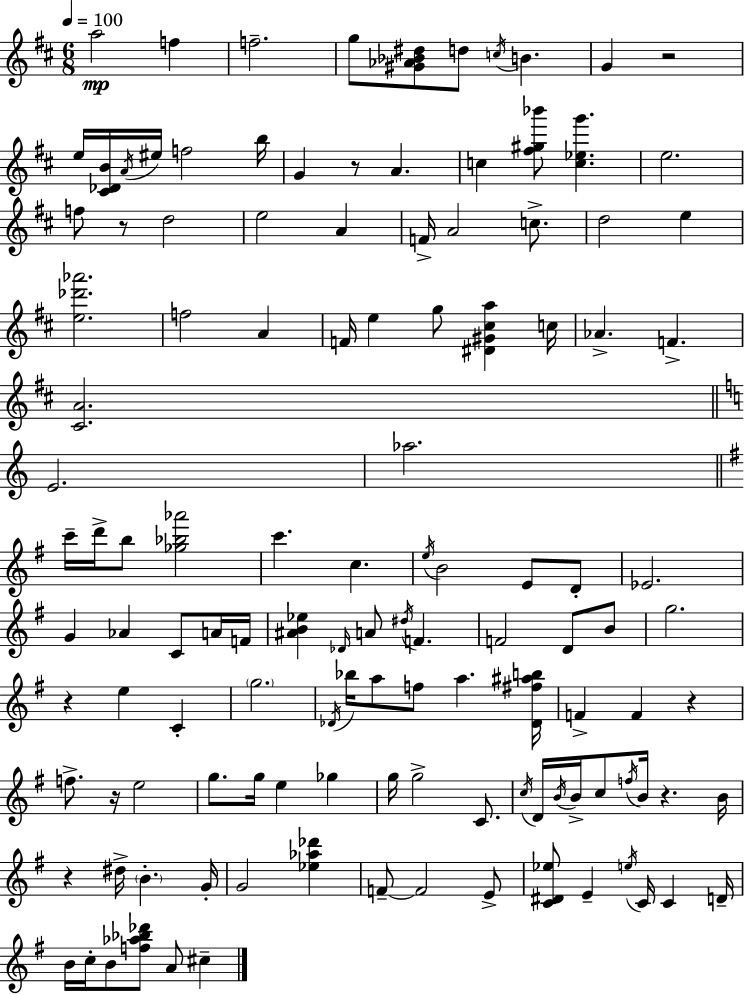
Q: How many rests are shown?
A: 8